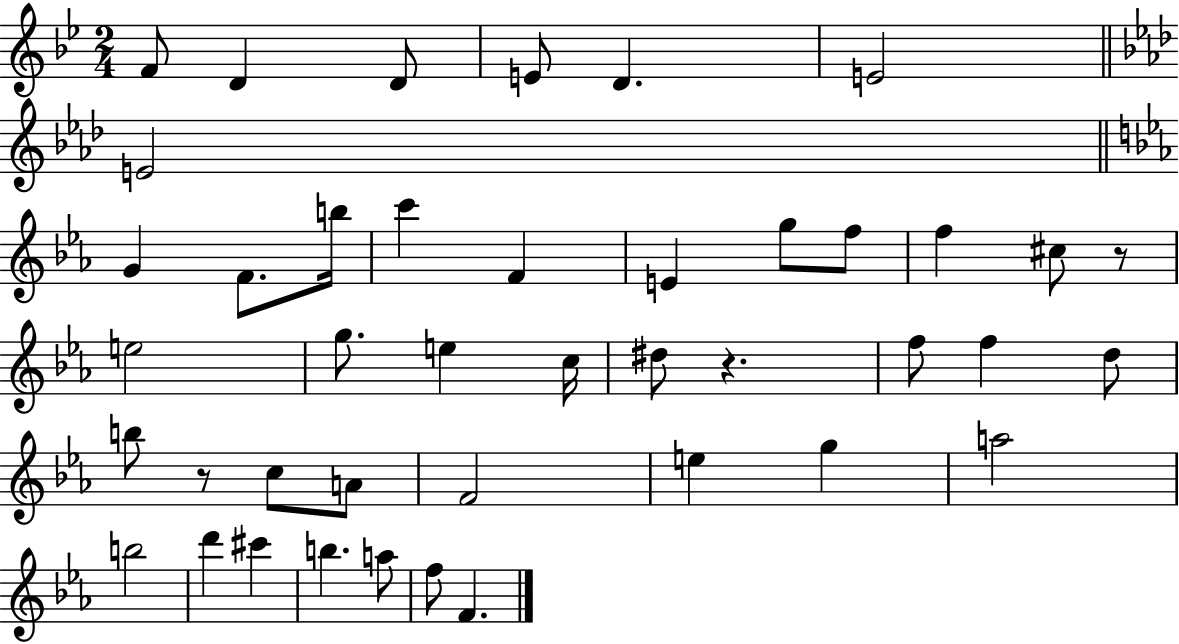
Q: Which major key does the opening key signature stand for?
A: Bb major